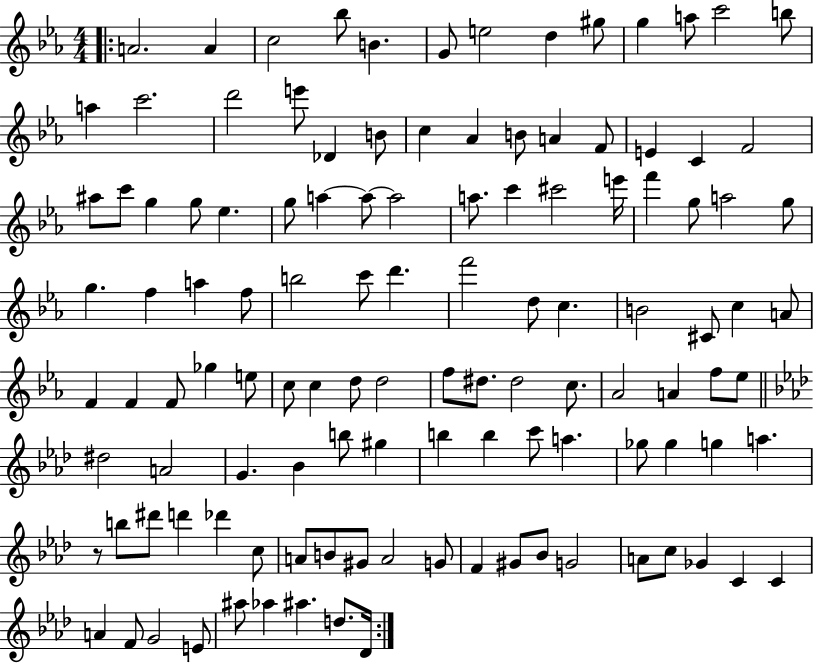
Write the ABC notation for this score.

X:1
T:
M:4/4
L:1/8
K:Eb
|: =A6 =A2 | c4 b =B3 | G =e4 d2 ^g | g2 =a c'4 =b |
=a2 c'6 | d'4 =e' _D2 =B | c2 A2 =B =A2 F | =E2 C2 F4 |
^a c' g2 g e3 | g =a2- =a- =a4 | =a3/2 c'2 ^c'4 =e'/2 | f'2 g =a4 g |
g3 f2 =a2 f | =b4 c' d'3 | f'4 d c3 | =B4 ^C =c2 =A |
F2 F2 F _g2 =e | c c2 d d4 | f ^d3/2 ^d4 c3/2 | A4 =A2 f e ||
K:Fm
^d4 =A4 | G3 B2 =b ^g2 | =b2 =b2 c' =a3 | _g _g2 =g2 =a3 |
z =b ^d' =d'2 _d'2 c | =A =B ^G =A4 =G | F2 ^G B =G4 | =A c _G2 C2 C2 |
=A2 F G4 =E | ^a _a2 ^a3 =d3/2 _D/2 :|